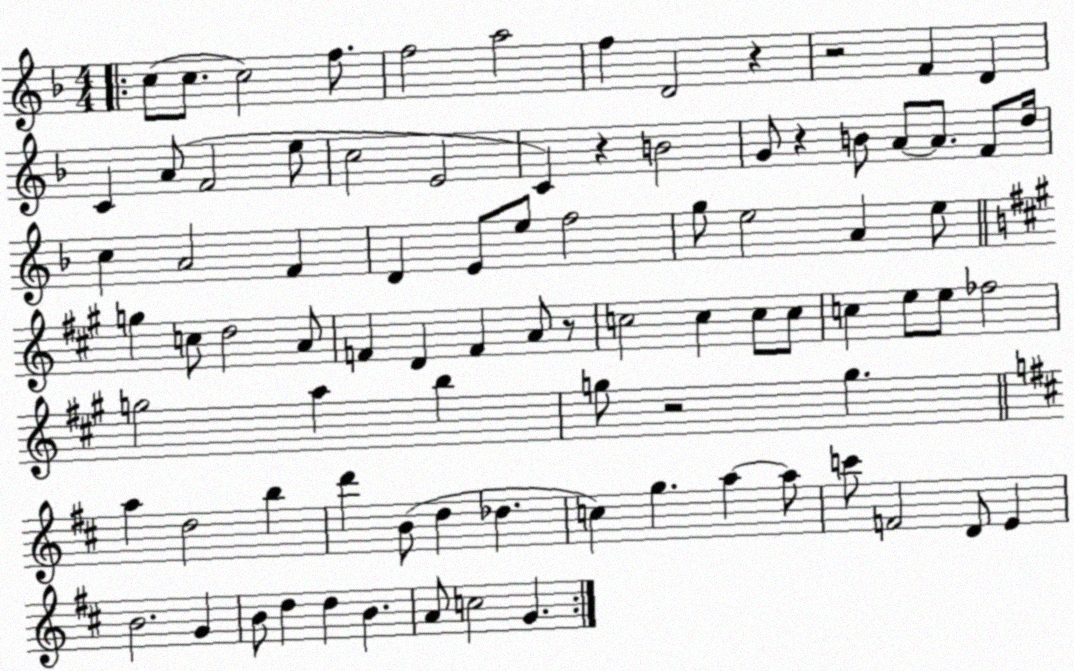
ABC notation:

X:1
T:
M:4/4
L:1/8
K:F
|: (c c3/2 c4) f3/2 | f4 a4 | f2 D4 z2 | z4 F2 D2 |
C2 (A F4 e | c4 E4 | C2) z2 =B4 | G z2 =B A- A3/2 F d/2 |
c2 A4 F2 | D2 E e f4 | g e4 A2 e ||
K:A
=g2 =c d4 A | =F2 D2 =F2 A z | =c4 =c2 =c =c | =c2 e e _f4 |
=g4 a2 b2 | =g z4 =g3 ||
K:D
a2 d4 b2 | d'2 (B d2 _d3 | =c2) g3 a2- a | =c' =F4 D E2 |
B6 G2 | B d2 d2 B3 | A =c4 G3 :|